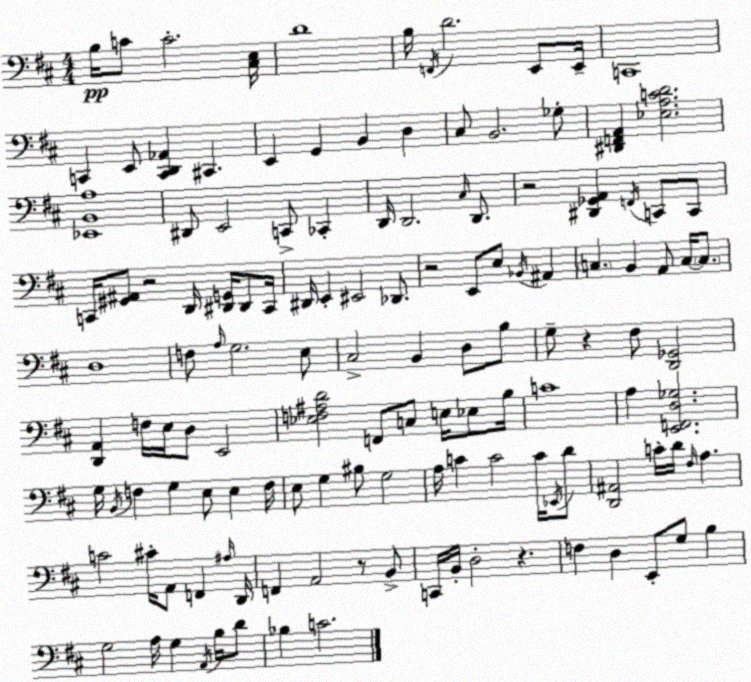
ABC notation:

X:1
T:
M:4/4
L:1/8
K:D clef=bass
!pp!B,/2 =C .=C6 [^C,E,]/2 | D8 | B,/2 {/=F,,/2} D6 E,, !tenuto!E,,/2 | =C,,8 |
=C,,2 E,, [=C,,D,,_A,,]2 ^C,,3 | E,,2 G,,2 B,,2 D,2 | C, B,,6 ._G, | [^D,,=F,,A,,]2 [_E,A,=C=D]6 |
[_E,,B,,A,]8 | ^D,, E,,4 !accent!=C,, ._C,,2 | D,,/2 D,,6 {C,/2} D,,3/2 | z4 [^D,,_G,,A,,]2 {/=F,,/2} =C,, =C,, |
=C,,/2 [^G,,^A,,] z4 D,,/2 [^D,,=G,,]/2 ^D,, =C,,/2 | ^D,,/2 .E,,2 ^E,,4 _D,,3/2 | z4 E,, E, {/_B,,/2} ^A,,2 | =C,3 B,,2 A,, =C,/2- =C,3/2 |
D,8 | =F, {A,/2} G,6 E, | !accent!C,4 B,,2 D, B, | !tenuto!G, z2 F, [D,,_G,,]4 |
[D,,A,,]2 =F,/2 E,/2 D, E,,4 | [_E,=F,^A,D]4 =F,, =C, =E,/2 _E, B,/2 | =C8 | A,2 [E,,=F,,D,_G,]6 |
G,/2 {/B,,/2} =F,2 G,2 E, E,2 =F,/2 | E, G,2 ^B, G,4 | A,/2 =C2 =C4 =C/2 {/_E,,/2} D | [D,,^A,,]4 .=C/2 D/2 {F,/2} =A,3 |
=C4 .^C/2 A,, =F,,2 {^A,/2} D,,/2 | =F,,2 A,,4 z !accent!B,, | =C,,/2 .B,,/2 .D,4 z3 | =F,2 D,2 .E,, G, B,2 |
G,4 A,/2 G,2 {/A,,/2} B,/2 D | _B,2 =C6 |]